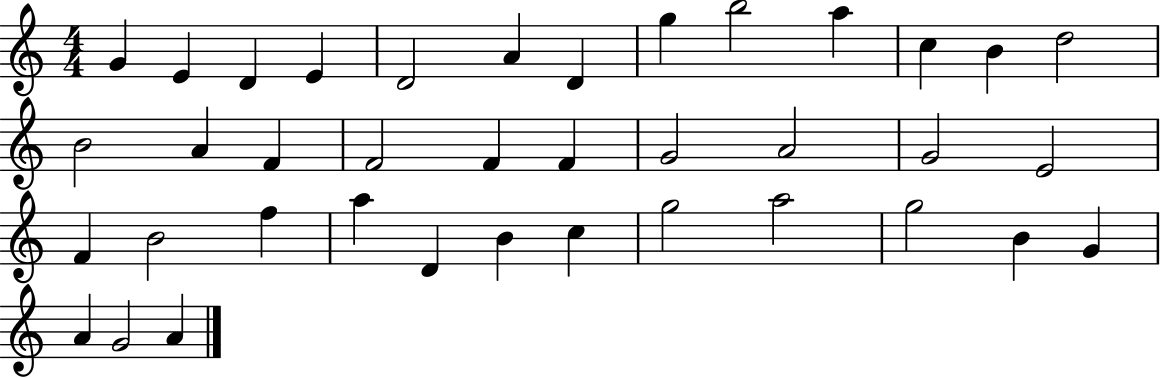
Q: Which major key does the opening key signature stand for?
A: C major